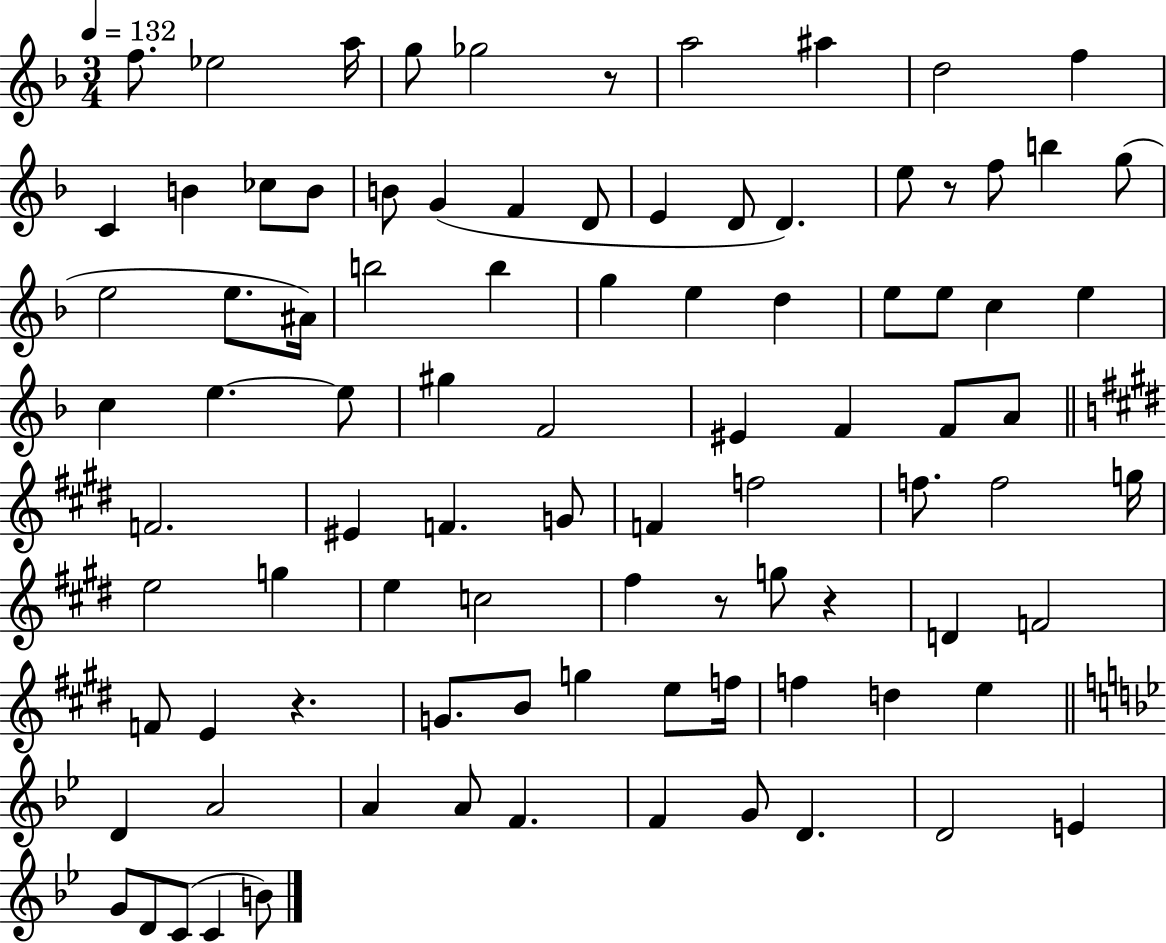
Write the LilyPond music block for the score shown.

{
  \clef treble
  \numericTimeSignature
  \time 3/4
  \key f \major
  \tempo 4 = 132
  f''8. ees''2 a''16 | g''8 ges''2 r8 | a''2 ais''4 | d''2 f''4 | \break c'4 b'4 ces''8 b'8 | b'8 g'4( f'4 d'8 | e'4 d'8 d'4.) | e''8 r8 f''8 b''4 g''8( | \break e''2 e''8. ais'16) | b''2 b''4 | g''4 e''4 d''4 | e''8 e''8 c''4 e''4 | \break c''4 e''4.~ e''8 | gis''4 f'2 | eis'4 f'4 f'8 a'8 | \bar "||" \break \key e \major f'2. | eis'4 f'4. g'8 | f'4 f''2 | f''8. f''2 g''16 | \break e''2 g''4 | e''4 c''2 | fis''4 r8 g''8 r4 | d'4 f'2 | \break f'8 e'4 r4. | g'8. b'8 g''4 e''8 f''16 | f''4 d''4 e''4 | \bar "||" \break \key bes \major d'4 a'2 | a'4 a'8 f'4. | f'4 g'8 d'4. | d'2 e'4 | \break g'8 d'8 c'8( c'4 b'8) | \bar "|."
}